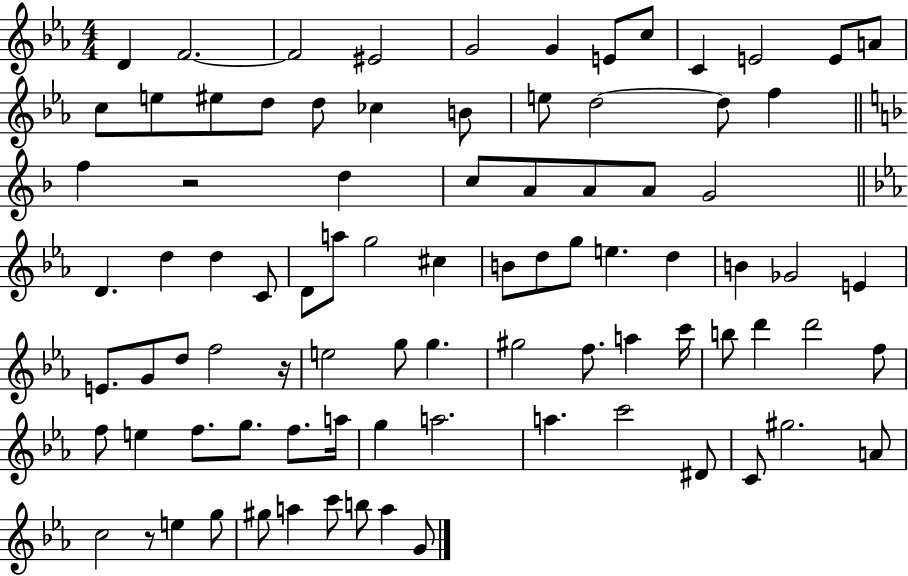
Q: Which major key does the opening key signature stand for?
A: Eb major